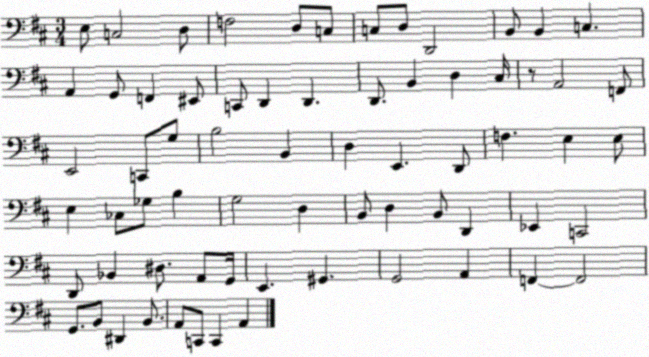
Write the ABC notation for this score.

X:1
T:
M:3/4
L:1/8
K:D clef=bass
E, =C,4 D, | =F,4 D, =C, | =C, D, D,,4 | B,, B,,2 =C,3 |
A,,2 G,, =F,,2 ^E,, | =C,, D,,2 D,,3 | D,,3/2 B,,2 D,2 C,/2 | z A,,4 =F,, |
E,,4 =C,, G, | B,4 B,,2 | D,2 E,,3 D,, | =F,3 E,2 E, |
E,2 _C, _G, B,2 | G,4 D,2 | B,, D,2 B,, D,,2 | _E,,2 =C,,4 |
D,, _B,,2 ^D,3/2 A,, G,,/2 | E,,3 ^G,,3 | G,,4 A,,2 | =F,,2- =F,,4 |
G,,3/2 B,, ^D,,2 B,,3/2 | A,, =C,, =C,,2 A,,2 |]